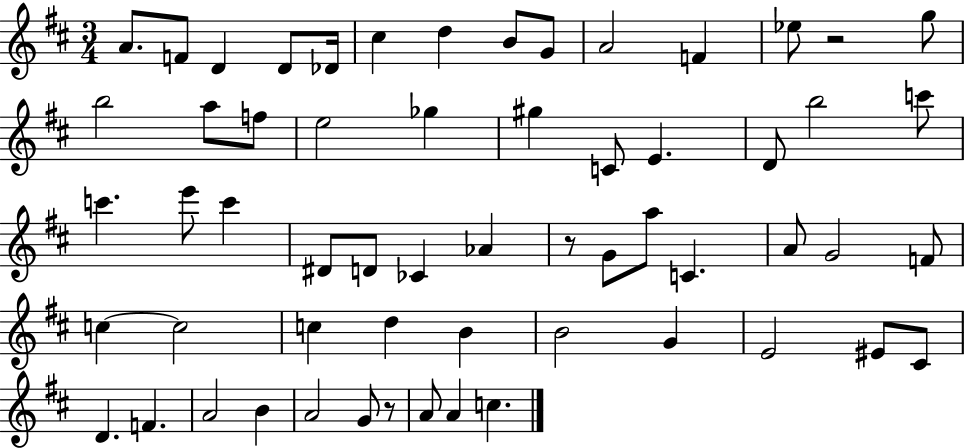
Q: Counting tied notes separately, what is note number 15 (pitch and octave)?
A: A5